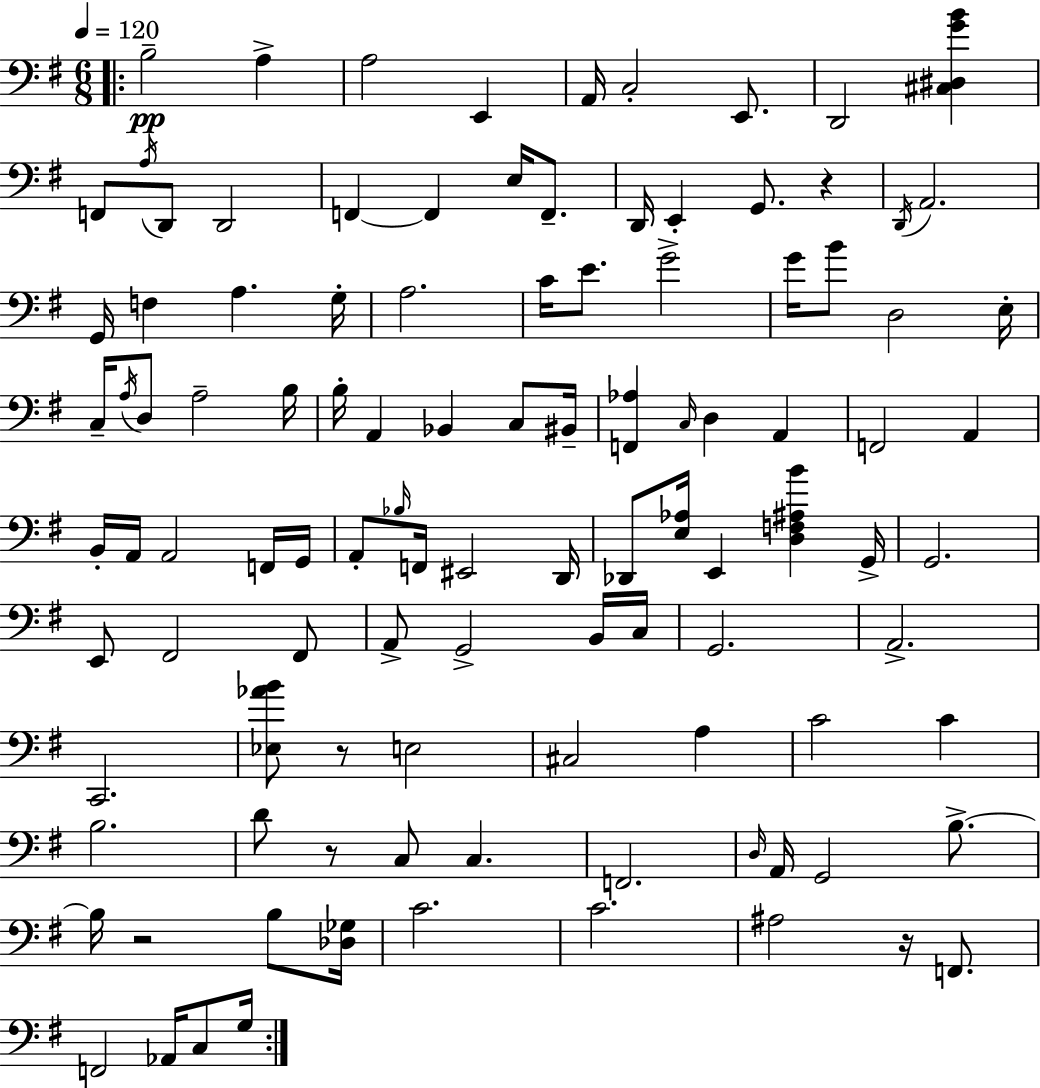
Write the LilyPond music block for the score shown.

{
  \clef bass
  \numericTimeSignature
  \time 6/8
  \key g \major
  \tempo 4 = 120
  \repeat volta 2 { \bar ".|:" b2--\pp a4-> | a2 e,4 | a,16 c2-. e,8. | d,2 <cis dis g' b'>4 | \break f,8 \acciaccatura { a16 } d,8 d,2 | f,4~ f,4 e16 f,8.-- | d,16 e,4-. g,8. r4 | \acciaccatura { d,16 } a,2. | \break g,16 f4 a4. g16-. | a2. | c'16 e'8. g'2-> | g'16 b'8 d2 e16-. | \break c16-- \acciaccatura { a16 } d8 a2-- b16 | b16-. a,4 bes,4 c8 bis,16-- | <f, aes>4 \grace { c16 } d4 a,4 | f,2 a,4 | \break b,16-. a,16 a,2 f,16 g,16 | a,8-. \grace { bes16 } f,16 eis,2 d,16 | des,8 <e aes>16 e,4 <d f ais b'>4 g,16-> | g,2. | \break e,8 fis,2 fis,8 | a,8-> g,2-> b,16 c16 | g,2. | a,2.-> | \break c,2. | <ees aes' b'>8 r8 e2 | cis2 a4 | c'2 c'4 | \break b2. | d'8 r8 c8 c4. | f,2. | \grace { d16 } a,16 g,2 b8.->~ | \break b16 r2 b8 <des ges>16 | c'2. | c'2. | ais2 r16 f,8. | \break f,2 aes,16 c8 g16 | }
}